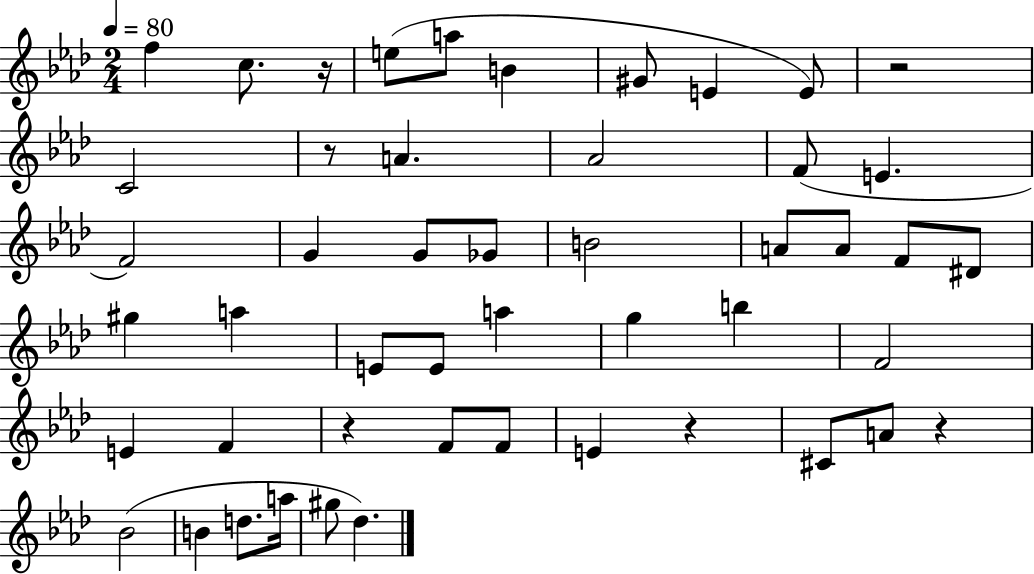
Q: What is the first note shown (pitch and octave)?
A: F5